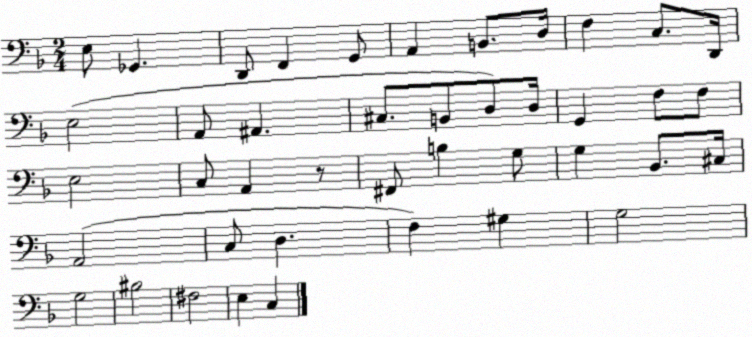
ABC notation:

X:1
T:
M:2/4
L:1/8
K:F clef=bass
E, _G,,3 | D,, F,,2 G,, | A,,2 =B,,3/2 D,/2 | F,2 C,3/2 D,,/2 |
(E,4 | A,, ^A,,3 | ^C,3/2 =B,, D,) D,/2 | G,,2 F, F, |
E,4 | C, A,,2 z | ^F,, =B,2 G, | G,2 B,,3/2 ^C,/2 |
(A,,4 | C, D,3 | F,2) ^G,2 | G,4 |
G,4 | ^B,4 | ^F,4 | E,2 C,2 |]